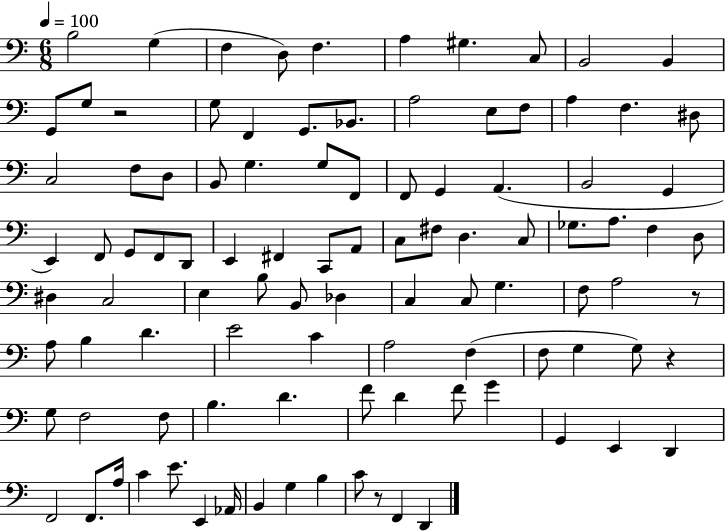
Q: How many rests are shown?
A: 4